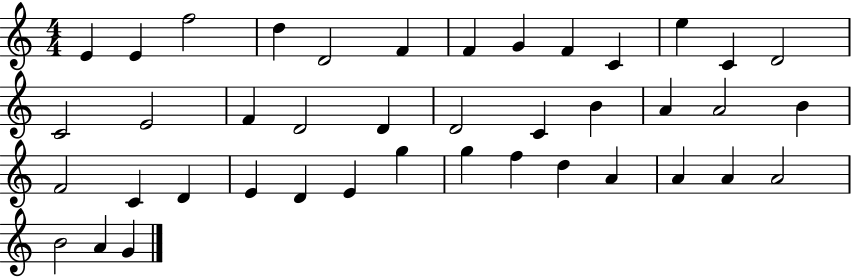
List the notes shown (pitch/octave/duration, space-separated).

E4/q E4/q F5/h D5/q D4/h F4/q F4/q G4/q F4/q C4/q E5/q C4/q D4/h C4/h E4/h F4/q D4/h D4/q D4/h C4/q B4/q A4/q A4/h B4/q F4/h C4/q D4/q E4/q D4/q E4/q G5/q G5/q F5/q D5/q A4/q A4/q A4/q A4/h B4/h A4/q G4/q